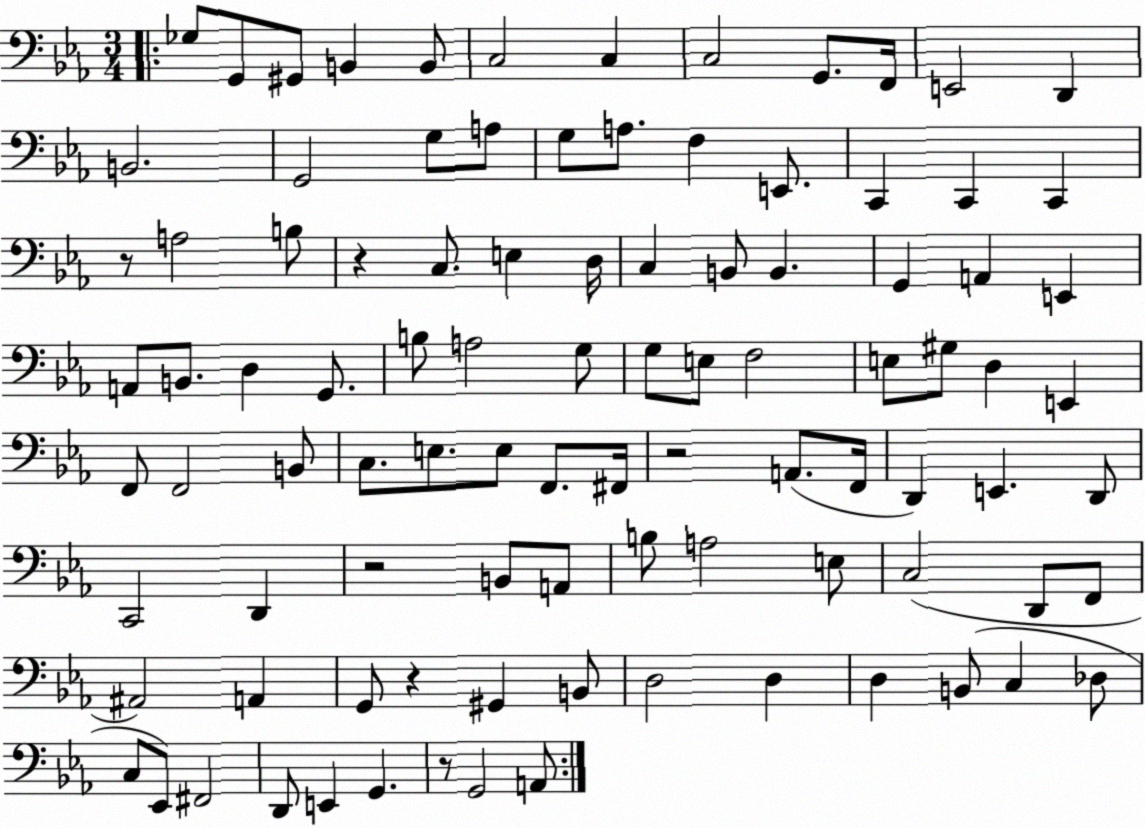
X:1
T:
M:3/4
L:1/8
K:Eb clef=bass
|: _G, =G,, ^G,, =B,,2 =B,, | C,4 C,2 | C,4 G,,3/2 F,,/2 | =E,,4 D,,2 |
=B,,6 | G,,4 G, =A, | G, =A,3/2 F,2 =E,,3/2 | C,,2 C,,2 C,,2 |
z =A,4 =B, | z2 C,3/2 =E,2 D,/2 | C,2 =B,, =B,,3 | G,,2 =A,,2 =E,,2 |
=A,, =B,,3/2 D,2 G,,3/2 | =B, =A,4 G, | G, =E, F,4 | =E, ^G, D,2 =E,,2 |
F,, F,,4 =B,, | C,3/2 =E,3/2 =E, F,,3/2 ^F,,/2 | z4 (=A,,3/2 F,,/2 | D,,2) =E,,3 D,, |
C,,4 D,,2 | z4 =B,, =A,, | =B, =A,4 =E, | (C,4 D,, F,, |
^A,,4) =A,,2 | G,, z2 ^G,,2 =B,, | D,4 D,2 | D,2 (=B,, C,2 _D, |
C, E,,) ^F,,4 | D,, =E,,2 G,,3 | z G,,4 =A,, :|